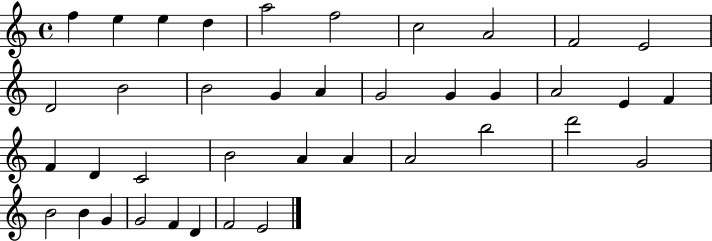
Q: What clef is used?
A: treble